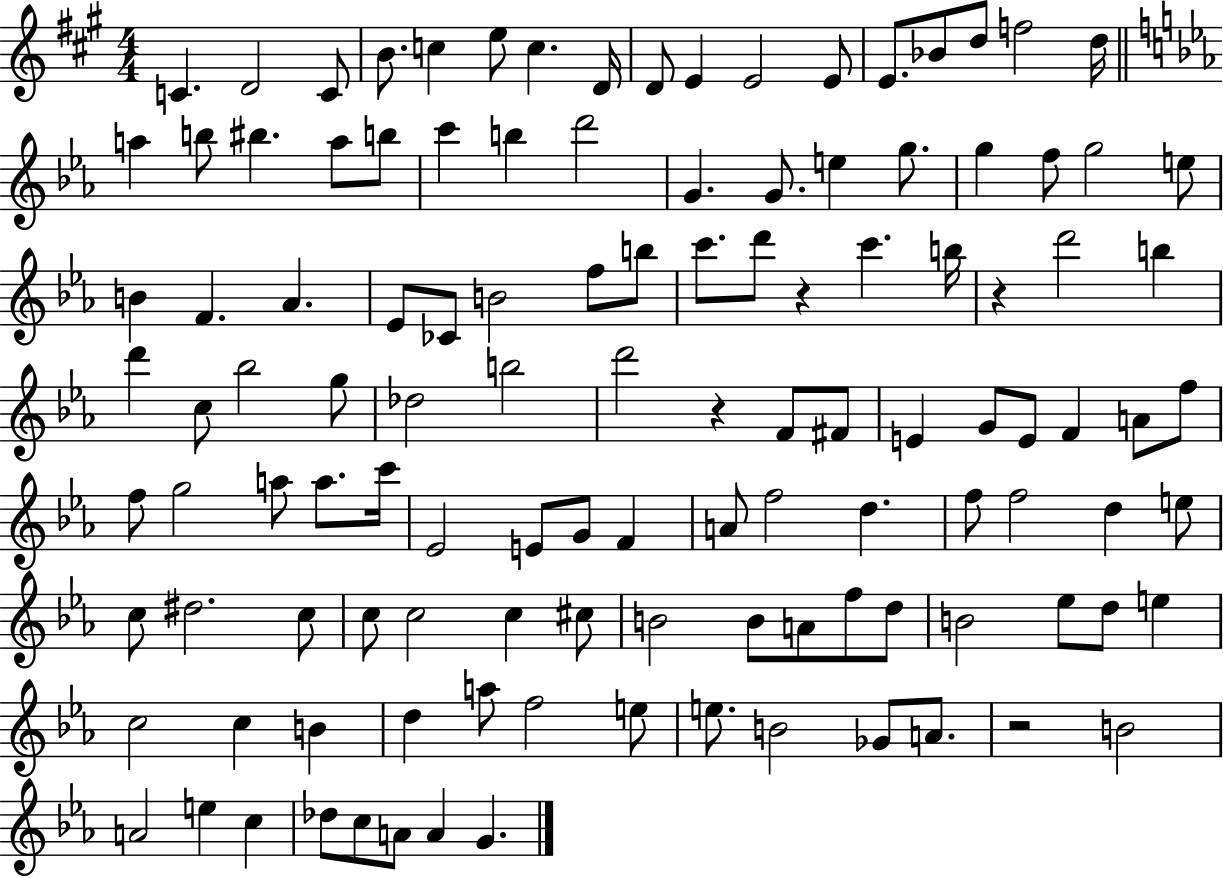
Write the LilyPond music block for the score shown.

{
  \clef treble
  \numericTimeSignature
  \time 4/4
  \key a \major
  c'4. d'2 c'8 | b'8. c''4 e''8 c''4. d'16 | d'8 e'4 e'2 e'8 | e'8. bes'8 d''8 f''2 d''16 | \break \bar "||" \break \key ees \major a''4 b''8 bis''4. a''8 b''8 | c'''4 b''4 d'''2 | g'4. g'8. e''4 g''8. | g''4 f''8 g''2 e''8 | \break b'4 f'4. aes'4. | ees'8 ces'8 b'2 f''8 b''8 | c'''8. d'''8 r4 c'''4. b''16 | r4 d'''2 b''4 | \break d'''4 c''8 bes''2 g''8 | des''2 b''2 | d'''2 r4 f'8 fis'8 | e'4 g'8 e'8 f'4 a'8 f''8 | \break f''8 g''2 a''8 a''8. c'''16 | ees'2 e'8 g'8 f'4 | a'8 f''2 d''4. | f''8 f''2 d''4 e''8 | \break c''8 dis''2. c''8 | c''8 c''2 c''4 cis''8 | b'2 b'8 a'8 f''8 d''8 | b'2 ees''8 d''8 e''4 | \break c''2 c''4 b'4 | d''4 a''8 f''2 e''8 | e''8. b'2 ges'8 a'8. | r2 b'2 | \break a'2 e''4 c''4 | des''8 c''8 a'8 a'4 g'4. | \bar "|."
}